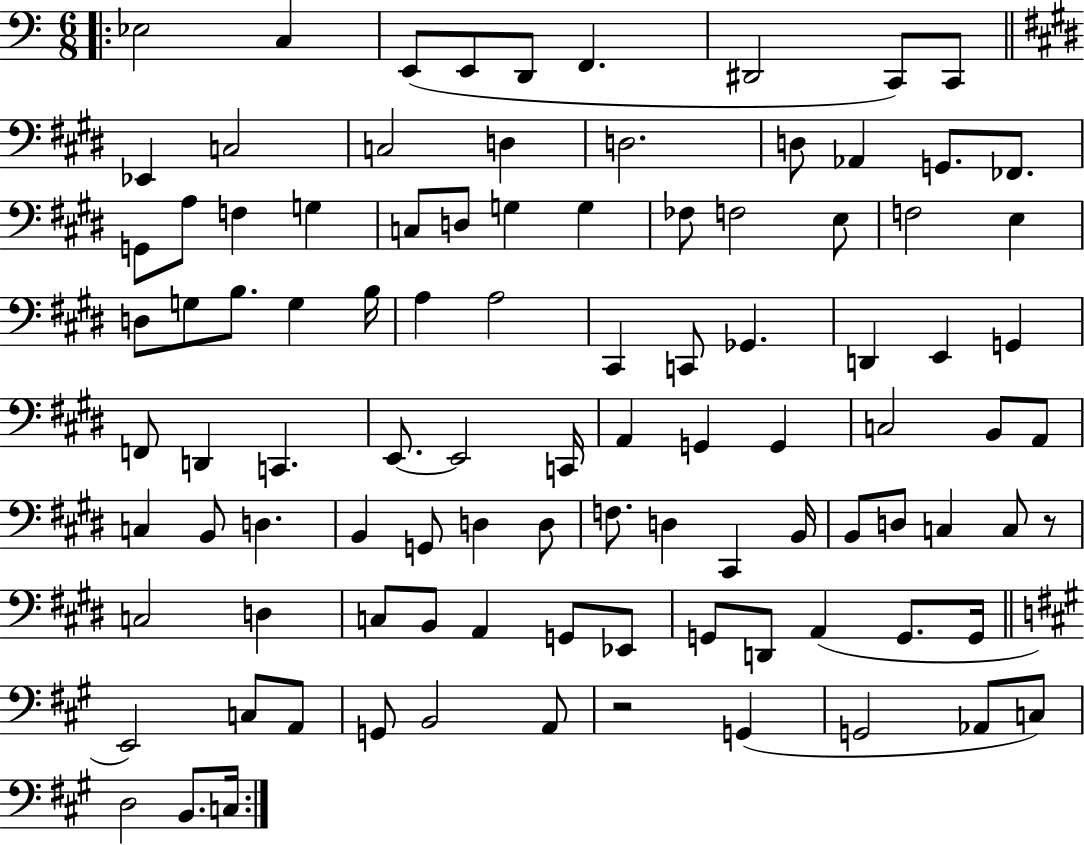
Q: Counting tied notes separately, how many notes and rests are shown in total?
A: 98